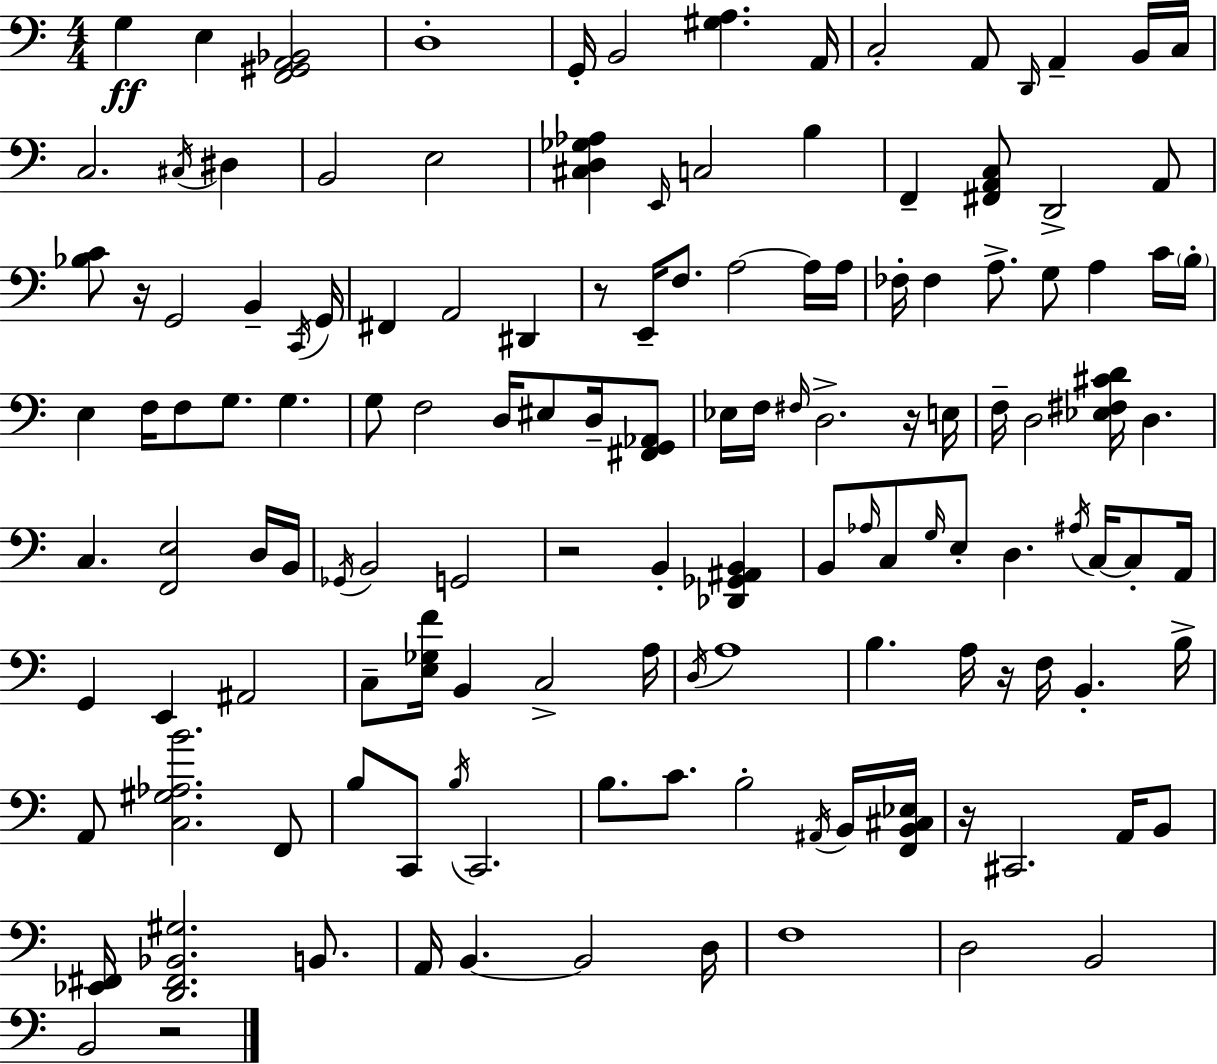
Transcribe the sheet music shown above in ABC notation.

X:1
T:
M:4/4
L:1/8
K:C clef=bass
!ff!G,2 E,2 [F,,^G,,A,,_B,,]4 | .D,8 | .G,,/2 B,,4 [^G,A,]3 A,,/2 | .C,4 A,, {D,,/2} !tenuto!A,,2 B,,/2 C,/2 |
C,6 {/^C,/2} ^D,2 | B,,4 E,4 | [^C,D,_G,_A,]2 {E,,/2} =C,4 B,2 | !tenuto!F,,2 [^F,,A,,C,] !accent!D,,4 A,, |
[_B,C] z/2 G,,4 !tenuto!=B,,2 {/C,,/2} G,,/2 | ^F,,2 A,,4 ^D,,2 | z !tenuto!E,,/2 F,3/2 A,4- A,/2 A,/2 | ._F,/2 _F,2 !accent!A,3/2 G, A,2 C/2 .B,/2 |
E,2 F,/2 F, G,3/2 G,3 | G, F,4 D,/2 ^E, !tenuto!D,/2 [^F,,G,,_A,,] | _E,/2 F,/2 {^F,/2} !accent!D,6 z/2 =E,/2 | !tenuto!F,/2 D,4 [_E,^F,^CD]/2 D,3 |
C,3 [F,,E,]4 D,/2 B,,/2 | {/_G,,/2} B,,4 =G,,4 | z4 .B,,2 [_D,,_G,,^A,,B,,]2 | B,, {_A,/2} C, {G,/2} .E, D,3 {/^A,/2} C,/2- .C, =A,,/2 |
G,,2 E,,2 ^A,,4 | !tenuto!C, [E,_G,F]/2 B,,2 !accent!C,4 A,/2 | {/D,/2} A,8 | B,3 A,/2 z/2 F,/2 .B,,3 !accent!B,/2 |
A,, [C,^G,_A,B]6 F,, | B, C,, {/B,/2} C,,6 | B,3/2 C3/2 .B,4 {/^A,,/2} B,,/2 [F,,B,,^C,_E,]/2 | z/2 ^C,,6 A,,/2 B,, |
[_E,,^F,,]/2 [D,,^F,,_B,,^G,]6 =B,,3/2 | A,,/2 B,,3- B,,4 D,/2 | F,8 | D,4 B,,4 |
B,,4 z4 |]